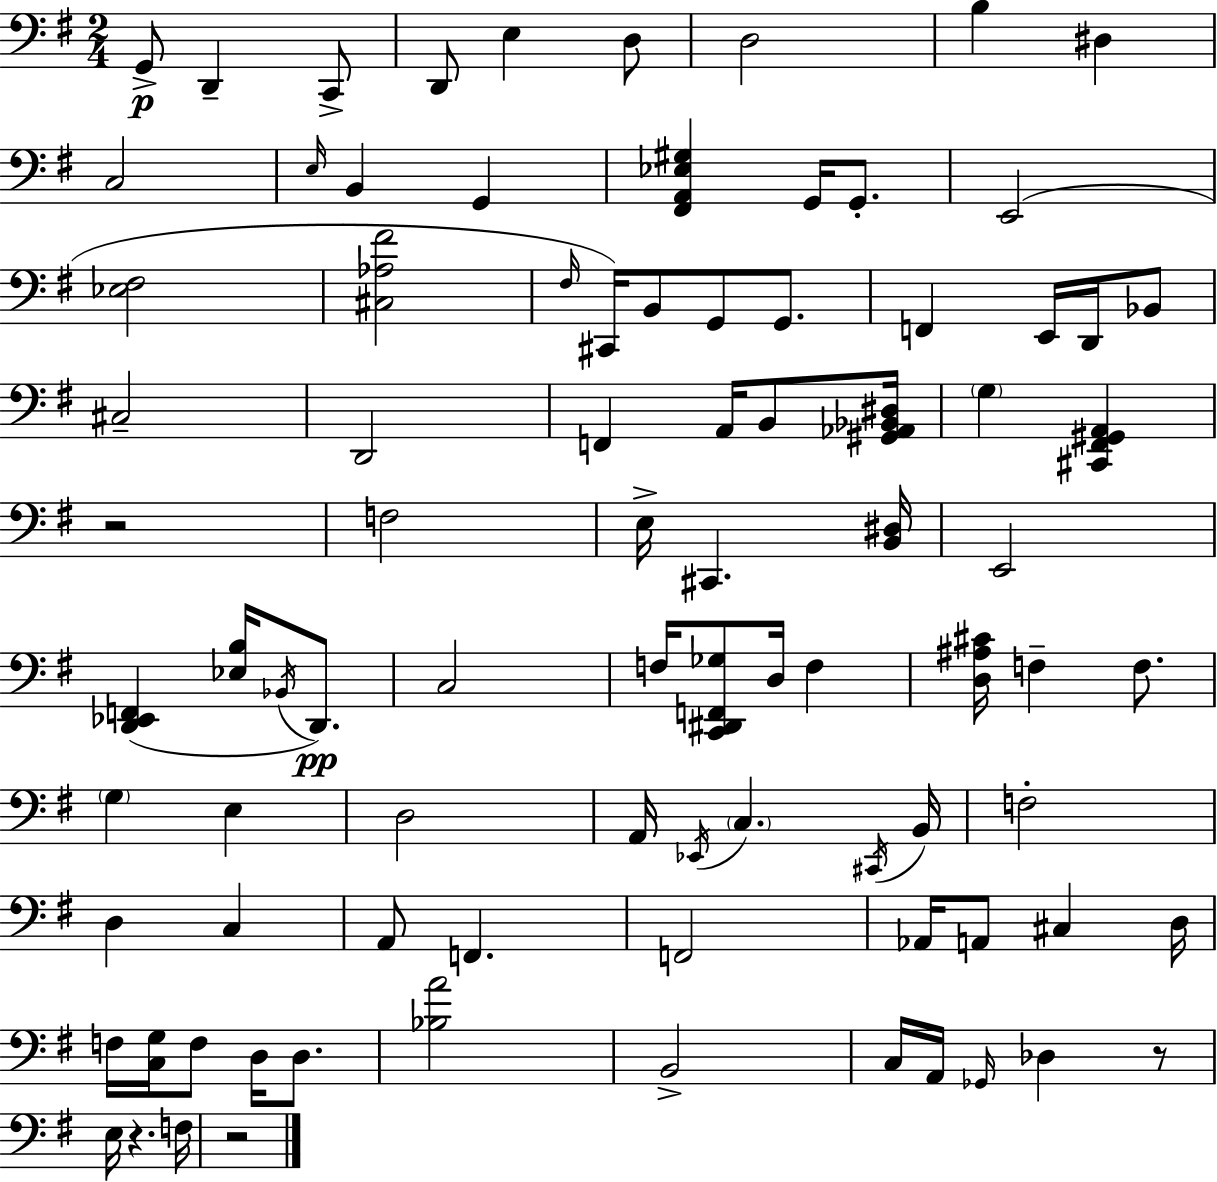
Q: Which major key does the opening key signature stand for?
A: G major